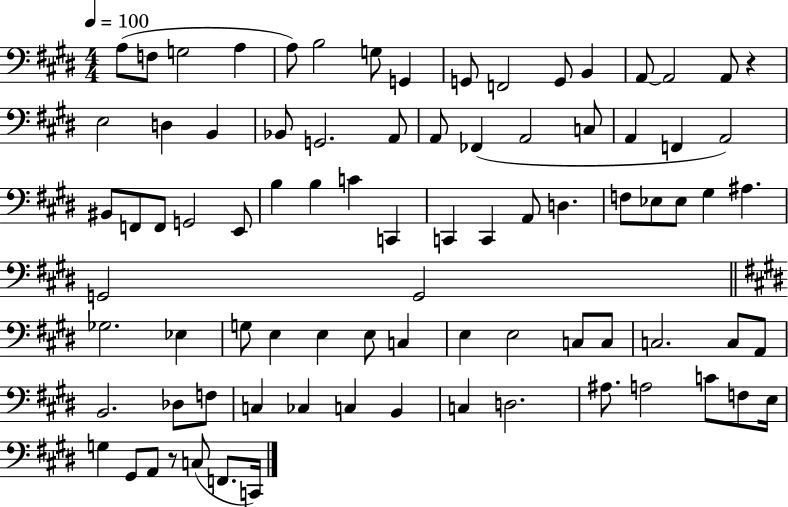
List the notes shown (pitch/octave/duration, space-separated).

A3/e F3/e G3/h A3/q A3/e B3/h G3/e G2/q G2/e F2/h G2/e B2/q A2/e A2/h A2/e R/q E3/h D3/q B2/q Bb2/e G2/h. A2/e A2/e Fb2/q A2/h C3/e A2/q F2/q A2/h B#2/e F2/e F2/e G2/h E2/e B3/q B3/q C4/q C2/q C2/q C2/q A2/e D3/q. F3/e Eb3/e Eb3/e G#3/q A#3/q. G2/h G2/h Gb3/h. Eb3/q G3/e E3/q E3/q E3/e C3/q E3/q E3/h C3/e C3/e C3/h. C3/e A2/e B2/h. Db3/e F3/e C3/q Cb3/q C3/q B2/q C3/q D3/h. A#3/e. A3/h C4/e F3/e E3/s G3/q G#2/e A2/e R/e C3/e F2/e. C2/s